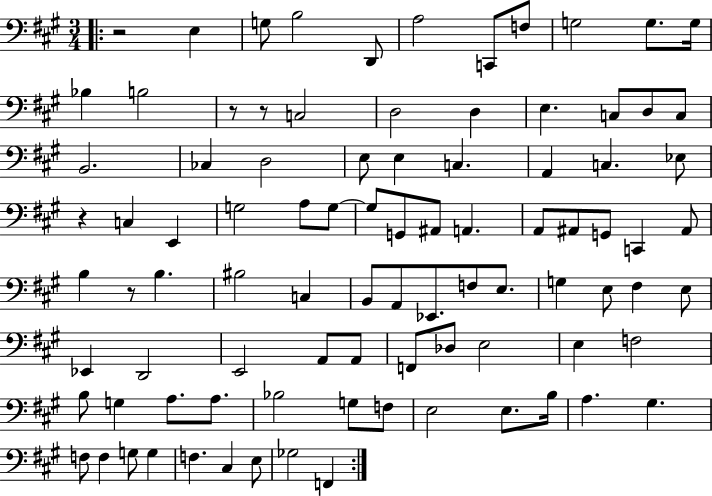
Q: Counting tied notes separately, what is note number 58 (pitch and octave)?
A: E2